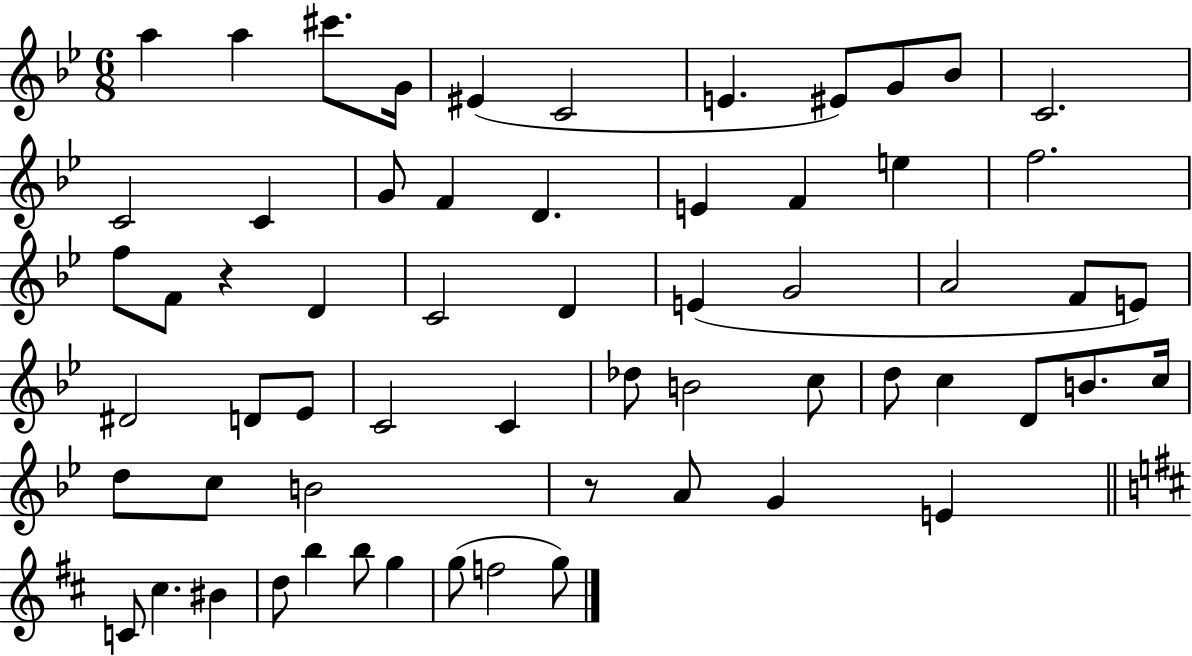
{
  \clef treble
  \numericTimeSignature
  \time 6/8
  \key bes \major
  a''4 a''4 cis'''8. g'16 | eis'4( c'2 | e'4. eis'8) g'8 bes'8 | c'2. | \break c'2 c'4 | g'8 f'4 d'4. | e'4 f'4 e''4 | f''2. | \break f''8 f'8 r4 d'4 | c'2 d'4 | e'4( g'2 | a'2 f'8 e'8) | \break dis'2 d'8 ees'8 | c'2 c'4 | des''8 b'2 c''8 | d''8 c''4 d'8 b'8. c''16 | \break d''8 c''8 b'2 | r8 a'8 g'4 e'4 | \bar "||" \break \key d \major c'8 cis''4. bis'4 | d''8 b''4 b''8 g''4 | g''8( f''2 g''8) | \bar "|."
}